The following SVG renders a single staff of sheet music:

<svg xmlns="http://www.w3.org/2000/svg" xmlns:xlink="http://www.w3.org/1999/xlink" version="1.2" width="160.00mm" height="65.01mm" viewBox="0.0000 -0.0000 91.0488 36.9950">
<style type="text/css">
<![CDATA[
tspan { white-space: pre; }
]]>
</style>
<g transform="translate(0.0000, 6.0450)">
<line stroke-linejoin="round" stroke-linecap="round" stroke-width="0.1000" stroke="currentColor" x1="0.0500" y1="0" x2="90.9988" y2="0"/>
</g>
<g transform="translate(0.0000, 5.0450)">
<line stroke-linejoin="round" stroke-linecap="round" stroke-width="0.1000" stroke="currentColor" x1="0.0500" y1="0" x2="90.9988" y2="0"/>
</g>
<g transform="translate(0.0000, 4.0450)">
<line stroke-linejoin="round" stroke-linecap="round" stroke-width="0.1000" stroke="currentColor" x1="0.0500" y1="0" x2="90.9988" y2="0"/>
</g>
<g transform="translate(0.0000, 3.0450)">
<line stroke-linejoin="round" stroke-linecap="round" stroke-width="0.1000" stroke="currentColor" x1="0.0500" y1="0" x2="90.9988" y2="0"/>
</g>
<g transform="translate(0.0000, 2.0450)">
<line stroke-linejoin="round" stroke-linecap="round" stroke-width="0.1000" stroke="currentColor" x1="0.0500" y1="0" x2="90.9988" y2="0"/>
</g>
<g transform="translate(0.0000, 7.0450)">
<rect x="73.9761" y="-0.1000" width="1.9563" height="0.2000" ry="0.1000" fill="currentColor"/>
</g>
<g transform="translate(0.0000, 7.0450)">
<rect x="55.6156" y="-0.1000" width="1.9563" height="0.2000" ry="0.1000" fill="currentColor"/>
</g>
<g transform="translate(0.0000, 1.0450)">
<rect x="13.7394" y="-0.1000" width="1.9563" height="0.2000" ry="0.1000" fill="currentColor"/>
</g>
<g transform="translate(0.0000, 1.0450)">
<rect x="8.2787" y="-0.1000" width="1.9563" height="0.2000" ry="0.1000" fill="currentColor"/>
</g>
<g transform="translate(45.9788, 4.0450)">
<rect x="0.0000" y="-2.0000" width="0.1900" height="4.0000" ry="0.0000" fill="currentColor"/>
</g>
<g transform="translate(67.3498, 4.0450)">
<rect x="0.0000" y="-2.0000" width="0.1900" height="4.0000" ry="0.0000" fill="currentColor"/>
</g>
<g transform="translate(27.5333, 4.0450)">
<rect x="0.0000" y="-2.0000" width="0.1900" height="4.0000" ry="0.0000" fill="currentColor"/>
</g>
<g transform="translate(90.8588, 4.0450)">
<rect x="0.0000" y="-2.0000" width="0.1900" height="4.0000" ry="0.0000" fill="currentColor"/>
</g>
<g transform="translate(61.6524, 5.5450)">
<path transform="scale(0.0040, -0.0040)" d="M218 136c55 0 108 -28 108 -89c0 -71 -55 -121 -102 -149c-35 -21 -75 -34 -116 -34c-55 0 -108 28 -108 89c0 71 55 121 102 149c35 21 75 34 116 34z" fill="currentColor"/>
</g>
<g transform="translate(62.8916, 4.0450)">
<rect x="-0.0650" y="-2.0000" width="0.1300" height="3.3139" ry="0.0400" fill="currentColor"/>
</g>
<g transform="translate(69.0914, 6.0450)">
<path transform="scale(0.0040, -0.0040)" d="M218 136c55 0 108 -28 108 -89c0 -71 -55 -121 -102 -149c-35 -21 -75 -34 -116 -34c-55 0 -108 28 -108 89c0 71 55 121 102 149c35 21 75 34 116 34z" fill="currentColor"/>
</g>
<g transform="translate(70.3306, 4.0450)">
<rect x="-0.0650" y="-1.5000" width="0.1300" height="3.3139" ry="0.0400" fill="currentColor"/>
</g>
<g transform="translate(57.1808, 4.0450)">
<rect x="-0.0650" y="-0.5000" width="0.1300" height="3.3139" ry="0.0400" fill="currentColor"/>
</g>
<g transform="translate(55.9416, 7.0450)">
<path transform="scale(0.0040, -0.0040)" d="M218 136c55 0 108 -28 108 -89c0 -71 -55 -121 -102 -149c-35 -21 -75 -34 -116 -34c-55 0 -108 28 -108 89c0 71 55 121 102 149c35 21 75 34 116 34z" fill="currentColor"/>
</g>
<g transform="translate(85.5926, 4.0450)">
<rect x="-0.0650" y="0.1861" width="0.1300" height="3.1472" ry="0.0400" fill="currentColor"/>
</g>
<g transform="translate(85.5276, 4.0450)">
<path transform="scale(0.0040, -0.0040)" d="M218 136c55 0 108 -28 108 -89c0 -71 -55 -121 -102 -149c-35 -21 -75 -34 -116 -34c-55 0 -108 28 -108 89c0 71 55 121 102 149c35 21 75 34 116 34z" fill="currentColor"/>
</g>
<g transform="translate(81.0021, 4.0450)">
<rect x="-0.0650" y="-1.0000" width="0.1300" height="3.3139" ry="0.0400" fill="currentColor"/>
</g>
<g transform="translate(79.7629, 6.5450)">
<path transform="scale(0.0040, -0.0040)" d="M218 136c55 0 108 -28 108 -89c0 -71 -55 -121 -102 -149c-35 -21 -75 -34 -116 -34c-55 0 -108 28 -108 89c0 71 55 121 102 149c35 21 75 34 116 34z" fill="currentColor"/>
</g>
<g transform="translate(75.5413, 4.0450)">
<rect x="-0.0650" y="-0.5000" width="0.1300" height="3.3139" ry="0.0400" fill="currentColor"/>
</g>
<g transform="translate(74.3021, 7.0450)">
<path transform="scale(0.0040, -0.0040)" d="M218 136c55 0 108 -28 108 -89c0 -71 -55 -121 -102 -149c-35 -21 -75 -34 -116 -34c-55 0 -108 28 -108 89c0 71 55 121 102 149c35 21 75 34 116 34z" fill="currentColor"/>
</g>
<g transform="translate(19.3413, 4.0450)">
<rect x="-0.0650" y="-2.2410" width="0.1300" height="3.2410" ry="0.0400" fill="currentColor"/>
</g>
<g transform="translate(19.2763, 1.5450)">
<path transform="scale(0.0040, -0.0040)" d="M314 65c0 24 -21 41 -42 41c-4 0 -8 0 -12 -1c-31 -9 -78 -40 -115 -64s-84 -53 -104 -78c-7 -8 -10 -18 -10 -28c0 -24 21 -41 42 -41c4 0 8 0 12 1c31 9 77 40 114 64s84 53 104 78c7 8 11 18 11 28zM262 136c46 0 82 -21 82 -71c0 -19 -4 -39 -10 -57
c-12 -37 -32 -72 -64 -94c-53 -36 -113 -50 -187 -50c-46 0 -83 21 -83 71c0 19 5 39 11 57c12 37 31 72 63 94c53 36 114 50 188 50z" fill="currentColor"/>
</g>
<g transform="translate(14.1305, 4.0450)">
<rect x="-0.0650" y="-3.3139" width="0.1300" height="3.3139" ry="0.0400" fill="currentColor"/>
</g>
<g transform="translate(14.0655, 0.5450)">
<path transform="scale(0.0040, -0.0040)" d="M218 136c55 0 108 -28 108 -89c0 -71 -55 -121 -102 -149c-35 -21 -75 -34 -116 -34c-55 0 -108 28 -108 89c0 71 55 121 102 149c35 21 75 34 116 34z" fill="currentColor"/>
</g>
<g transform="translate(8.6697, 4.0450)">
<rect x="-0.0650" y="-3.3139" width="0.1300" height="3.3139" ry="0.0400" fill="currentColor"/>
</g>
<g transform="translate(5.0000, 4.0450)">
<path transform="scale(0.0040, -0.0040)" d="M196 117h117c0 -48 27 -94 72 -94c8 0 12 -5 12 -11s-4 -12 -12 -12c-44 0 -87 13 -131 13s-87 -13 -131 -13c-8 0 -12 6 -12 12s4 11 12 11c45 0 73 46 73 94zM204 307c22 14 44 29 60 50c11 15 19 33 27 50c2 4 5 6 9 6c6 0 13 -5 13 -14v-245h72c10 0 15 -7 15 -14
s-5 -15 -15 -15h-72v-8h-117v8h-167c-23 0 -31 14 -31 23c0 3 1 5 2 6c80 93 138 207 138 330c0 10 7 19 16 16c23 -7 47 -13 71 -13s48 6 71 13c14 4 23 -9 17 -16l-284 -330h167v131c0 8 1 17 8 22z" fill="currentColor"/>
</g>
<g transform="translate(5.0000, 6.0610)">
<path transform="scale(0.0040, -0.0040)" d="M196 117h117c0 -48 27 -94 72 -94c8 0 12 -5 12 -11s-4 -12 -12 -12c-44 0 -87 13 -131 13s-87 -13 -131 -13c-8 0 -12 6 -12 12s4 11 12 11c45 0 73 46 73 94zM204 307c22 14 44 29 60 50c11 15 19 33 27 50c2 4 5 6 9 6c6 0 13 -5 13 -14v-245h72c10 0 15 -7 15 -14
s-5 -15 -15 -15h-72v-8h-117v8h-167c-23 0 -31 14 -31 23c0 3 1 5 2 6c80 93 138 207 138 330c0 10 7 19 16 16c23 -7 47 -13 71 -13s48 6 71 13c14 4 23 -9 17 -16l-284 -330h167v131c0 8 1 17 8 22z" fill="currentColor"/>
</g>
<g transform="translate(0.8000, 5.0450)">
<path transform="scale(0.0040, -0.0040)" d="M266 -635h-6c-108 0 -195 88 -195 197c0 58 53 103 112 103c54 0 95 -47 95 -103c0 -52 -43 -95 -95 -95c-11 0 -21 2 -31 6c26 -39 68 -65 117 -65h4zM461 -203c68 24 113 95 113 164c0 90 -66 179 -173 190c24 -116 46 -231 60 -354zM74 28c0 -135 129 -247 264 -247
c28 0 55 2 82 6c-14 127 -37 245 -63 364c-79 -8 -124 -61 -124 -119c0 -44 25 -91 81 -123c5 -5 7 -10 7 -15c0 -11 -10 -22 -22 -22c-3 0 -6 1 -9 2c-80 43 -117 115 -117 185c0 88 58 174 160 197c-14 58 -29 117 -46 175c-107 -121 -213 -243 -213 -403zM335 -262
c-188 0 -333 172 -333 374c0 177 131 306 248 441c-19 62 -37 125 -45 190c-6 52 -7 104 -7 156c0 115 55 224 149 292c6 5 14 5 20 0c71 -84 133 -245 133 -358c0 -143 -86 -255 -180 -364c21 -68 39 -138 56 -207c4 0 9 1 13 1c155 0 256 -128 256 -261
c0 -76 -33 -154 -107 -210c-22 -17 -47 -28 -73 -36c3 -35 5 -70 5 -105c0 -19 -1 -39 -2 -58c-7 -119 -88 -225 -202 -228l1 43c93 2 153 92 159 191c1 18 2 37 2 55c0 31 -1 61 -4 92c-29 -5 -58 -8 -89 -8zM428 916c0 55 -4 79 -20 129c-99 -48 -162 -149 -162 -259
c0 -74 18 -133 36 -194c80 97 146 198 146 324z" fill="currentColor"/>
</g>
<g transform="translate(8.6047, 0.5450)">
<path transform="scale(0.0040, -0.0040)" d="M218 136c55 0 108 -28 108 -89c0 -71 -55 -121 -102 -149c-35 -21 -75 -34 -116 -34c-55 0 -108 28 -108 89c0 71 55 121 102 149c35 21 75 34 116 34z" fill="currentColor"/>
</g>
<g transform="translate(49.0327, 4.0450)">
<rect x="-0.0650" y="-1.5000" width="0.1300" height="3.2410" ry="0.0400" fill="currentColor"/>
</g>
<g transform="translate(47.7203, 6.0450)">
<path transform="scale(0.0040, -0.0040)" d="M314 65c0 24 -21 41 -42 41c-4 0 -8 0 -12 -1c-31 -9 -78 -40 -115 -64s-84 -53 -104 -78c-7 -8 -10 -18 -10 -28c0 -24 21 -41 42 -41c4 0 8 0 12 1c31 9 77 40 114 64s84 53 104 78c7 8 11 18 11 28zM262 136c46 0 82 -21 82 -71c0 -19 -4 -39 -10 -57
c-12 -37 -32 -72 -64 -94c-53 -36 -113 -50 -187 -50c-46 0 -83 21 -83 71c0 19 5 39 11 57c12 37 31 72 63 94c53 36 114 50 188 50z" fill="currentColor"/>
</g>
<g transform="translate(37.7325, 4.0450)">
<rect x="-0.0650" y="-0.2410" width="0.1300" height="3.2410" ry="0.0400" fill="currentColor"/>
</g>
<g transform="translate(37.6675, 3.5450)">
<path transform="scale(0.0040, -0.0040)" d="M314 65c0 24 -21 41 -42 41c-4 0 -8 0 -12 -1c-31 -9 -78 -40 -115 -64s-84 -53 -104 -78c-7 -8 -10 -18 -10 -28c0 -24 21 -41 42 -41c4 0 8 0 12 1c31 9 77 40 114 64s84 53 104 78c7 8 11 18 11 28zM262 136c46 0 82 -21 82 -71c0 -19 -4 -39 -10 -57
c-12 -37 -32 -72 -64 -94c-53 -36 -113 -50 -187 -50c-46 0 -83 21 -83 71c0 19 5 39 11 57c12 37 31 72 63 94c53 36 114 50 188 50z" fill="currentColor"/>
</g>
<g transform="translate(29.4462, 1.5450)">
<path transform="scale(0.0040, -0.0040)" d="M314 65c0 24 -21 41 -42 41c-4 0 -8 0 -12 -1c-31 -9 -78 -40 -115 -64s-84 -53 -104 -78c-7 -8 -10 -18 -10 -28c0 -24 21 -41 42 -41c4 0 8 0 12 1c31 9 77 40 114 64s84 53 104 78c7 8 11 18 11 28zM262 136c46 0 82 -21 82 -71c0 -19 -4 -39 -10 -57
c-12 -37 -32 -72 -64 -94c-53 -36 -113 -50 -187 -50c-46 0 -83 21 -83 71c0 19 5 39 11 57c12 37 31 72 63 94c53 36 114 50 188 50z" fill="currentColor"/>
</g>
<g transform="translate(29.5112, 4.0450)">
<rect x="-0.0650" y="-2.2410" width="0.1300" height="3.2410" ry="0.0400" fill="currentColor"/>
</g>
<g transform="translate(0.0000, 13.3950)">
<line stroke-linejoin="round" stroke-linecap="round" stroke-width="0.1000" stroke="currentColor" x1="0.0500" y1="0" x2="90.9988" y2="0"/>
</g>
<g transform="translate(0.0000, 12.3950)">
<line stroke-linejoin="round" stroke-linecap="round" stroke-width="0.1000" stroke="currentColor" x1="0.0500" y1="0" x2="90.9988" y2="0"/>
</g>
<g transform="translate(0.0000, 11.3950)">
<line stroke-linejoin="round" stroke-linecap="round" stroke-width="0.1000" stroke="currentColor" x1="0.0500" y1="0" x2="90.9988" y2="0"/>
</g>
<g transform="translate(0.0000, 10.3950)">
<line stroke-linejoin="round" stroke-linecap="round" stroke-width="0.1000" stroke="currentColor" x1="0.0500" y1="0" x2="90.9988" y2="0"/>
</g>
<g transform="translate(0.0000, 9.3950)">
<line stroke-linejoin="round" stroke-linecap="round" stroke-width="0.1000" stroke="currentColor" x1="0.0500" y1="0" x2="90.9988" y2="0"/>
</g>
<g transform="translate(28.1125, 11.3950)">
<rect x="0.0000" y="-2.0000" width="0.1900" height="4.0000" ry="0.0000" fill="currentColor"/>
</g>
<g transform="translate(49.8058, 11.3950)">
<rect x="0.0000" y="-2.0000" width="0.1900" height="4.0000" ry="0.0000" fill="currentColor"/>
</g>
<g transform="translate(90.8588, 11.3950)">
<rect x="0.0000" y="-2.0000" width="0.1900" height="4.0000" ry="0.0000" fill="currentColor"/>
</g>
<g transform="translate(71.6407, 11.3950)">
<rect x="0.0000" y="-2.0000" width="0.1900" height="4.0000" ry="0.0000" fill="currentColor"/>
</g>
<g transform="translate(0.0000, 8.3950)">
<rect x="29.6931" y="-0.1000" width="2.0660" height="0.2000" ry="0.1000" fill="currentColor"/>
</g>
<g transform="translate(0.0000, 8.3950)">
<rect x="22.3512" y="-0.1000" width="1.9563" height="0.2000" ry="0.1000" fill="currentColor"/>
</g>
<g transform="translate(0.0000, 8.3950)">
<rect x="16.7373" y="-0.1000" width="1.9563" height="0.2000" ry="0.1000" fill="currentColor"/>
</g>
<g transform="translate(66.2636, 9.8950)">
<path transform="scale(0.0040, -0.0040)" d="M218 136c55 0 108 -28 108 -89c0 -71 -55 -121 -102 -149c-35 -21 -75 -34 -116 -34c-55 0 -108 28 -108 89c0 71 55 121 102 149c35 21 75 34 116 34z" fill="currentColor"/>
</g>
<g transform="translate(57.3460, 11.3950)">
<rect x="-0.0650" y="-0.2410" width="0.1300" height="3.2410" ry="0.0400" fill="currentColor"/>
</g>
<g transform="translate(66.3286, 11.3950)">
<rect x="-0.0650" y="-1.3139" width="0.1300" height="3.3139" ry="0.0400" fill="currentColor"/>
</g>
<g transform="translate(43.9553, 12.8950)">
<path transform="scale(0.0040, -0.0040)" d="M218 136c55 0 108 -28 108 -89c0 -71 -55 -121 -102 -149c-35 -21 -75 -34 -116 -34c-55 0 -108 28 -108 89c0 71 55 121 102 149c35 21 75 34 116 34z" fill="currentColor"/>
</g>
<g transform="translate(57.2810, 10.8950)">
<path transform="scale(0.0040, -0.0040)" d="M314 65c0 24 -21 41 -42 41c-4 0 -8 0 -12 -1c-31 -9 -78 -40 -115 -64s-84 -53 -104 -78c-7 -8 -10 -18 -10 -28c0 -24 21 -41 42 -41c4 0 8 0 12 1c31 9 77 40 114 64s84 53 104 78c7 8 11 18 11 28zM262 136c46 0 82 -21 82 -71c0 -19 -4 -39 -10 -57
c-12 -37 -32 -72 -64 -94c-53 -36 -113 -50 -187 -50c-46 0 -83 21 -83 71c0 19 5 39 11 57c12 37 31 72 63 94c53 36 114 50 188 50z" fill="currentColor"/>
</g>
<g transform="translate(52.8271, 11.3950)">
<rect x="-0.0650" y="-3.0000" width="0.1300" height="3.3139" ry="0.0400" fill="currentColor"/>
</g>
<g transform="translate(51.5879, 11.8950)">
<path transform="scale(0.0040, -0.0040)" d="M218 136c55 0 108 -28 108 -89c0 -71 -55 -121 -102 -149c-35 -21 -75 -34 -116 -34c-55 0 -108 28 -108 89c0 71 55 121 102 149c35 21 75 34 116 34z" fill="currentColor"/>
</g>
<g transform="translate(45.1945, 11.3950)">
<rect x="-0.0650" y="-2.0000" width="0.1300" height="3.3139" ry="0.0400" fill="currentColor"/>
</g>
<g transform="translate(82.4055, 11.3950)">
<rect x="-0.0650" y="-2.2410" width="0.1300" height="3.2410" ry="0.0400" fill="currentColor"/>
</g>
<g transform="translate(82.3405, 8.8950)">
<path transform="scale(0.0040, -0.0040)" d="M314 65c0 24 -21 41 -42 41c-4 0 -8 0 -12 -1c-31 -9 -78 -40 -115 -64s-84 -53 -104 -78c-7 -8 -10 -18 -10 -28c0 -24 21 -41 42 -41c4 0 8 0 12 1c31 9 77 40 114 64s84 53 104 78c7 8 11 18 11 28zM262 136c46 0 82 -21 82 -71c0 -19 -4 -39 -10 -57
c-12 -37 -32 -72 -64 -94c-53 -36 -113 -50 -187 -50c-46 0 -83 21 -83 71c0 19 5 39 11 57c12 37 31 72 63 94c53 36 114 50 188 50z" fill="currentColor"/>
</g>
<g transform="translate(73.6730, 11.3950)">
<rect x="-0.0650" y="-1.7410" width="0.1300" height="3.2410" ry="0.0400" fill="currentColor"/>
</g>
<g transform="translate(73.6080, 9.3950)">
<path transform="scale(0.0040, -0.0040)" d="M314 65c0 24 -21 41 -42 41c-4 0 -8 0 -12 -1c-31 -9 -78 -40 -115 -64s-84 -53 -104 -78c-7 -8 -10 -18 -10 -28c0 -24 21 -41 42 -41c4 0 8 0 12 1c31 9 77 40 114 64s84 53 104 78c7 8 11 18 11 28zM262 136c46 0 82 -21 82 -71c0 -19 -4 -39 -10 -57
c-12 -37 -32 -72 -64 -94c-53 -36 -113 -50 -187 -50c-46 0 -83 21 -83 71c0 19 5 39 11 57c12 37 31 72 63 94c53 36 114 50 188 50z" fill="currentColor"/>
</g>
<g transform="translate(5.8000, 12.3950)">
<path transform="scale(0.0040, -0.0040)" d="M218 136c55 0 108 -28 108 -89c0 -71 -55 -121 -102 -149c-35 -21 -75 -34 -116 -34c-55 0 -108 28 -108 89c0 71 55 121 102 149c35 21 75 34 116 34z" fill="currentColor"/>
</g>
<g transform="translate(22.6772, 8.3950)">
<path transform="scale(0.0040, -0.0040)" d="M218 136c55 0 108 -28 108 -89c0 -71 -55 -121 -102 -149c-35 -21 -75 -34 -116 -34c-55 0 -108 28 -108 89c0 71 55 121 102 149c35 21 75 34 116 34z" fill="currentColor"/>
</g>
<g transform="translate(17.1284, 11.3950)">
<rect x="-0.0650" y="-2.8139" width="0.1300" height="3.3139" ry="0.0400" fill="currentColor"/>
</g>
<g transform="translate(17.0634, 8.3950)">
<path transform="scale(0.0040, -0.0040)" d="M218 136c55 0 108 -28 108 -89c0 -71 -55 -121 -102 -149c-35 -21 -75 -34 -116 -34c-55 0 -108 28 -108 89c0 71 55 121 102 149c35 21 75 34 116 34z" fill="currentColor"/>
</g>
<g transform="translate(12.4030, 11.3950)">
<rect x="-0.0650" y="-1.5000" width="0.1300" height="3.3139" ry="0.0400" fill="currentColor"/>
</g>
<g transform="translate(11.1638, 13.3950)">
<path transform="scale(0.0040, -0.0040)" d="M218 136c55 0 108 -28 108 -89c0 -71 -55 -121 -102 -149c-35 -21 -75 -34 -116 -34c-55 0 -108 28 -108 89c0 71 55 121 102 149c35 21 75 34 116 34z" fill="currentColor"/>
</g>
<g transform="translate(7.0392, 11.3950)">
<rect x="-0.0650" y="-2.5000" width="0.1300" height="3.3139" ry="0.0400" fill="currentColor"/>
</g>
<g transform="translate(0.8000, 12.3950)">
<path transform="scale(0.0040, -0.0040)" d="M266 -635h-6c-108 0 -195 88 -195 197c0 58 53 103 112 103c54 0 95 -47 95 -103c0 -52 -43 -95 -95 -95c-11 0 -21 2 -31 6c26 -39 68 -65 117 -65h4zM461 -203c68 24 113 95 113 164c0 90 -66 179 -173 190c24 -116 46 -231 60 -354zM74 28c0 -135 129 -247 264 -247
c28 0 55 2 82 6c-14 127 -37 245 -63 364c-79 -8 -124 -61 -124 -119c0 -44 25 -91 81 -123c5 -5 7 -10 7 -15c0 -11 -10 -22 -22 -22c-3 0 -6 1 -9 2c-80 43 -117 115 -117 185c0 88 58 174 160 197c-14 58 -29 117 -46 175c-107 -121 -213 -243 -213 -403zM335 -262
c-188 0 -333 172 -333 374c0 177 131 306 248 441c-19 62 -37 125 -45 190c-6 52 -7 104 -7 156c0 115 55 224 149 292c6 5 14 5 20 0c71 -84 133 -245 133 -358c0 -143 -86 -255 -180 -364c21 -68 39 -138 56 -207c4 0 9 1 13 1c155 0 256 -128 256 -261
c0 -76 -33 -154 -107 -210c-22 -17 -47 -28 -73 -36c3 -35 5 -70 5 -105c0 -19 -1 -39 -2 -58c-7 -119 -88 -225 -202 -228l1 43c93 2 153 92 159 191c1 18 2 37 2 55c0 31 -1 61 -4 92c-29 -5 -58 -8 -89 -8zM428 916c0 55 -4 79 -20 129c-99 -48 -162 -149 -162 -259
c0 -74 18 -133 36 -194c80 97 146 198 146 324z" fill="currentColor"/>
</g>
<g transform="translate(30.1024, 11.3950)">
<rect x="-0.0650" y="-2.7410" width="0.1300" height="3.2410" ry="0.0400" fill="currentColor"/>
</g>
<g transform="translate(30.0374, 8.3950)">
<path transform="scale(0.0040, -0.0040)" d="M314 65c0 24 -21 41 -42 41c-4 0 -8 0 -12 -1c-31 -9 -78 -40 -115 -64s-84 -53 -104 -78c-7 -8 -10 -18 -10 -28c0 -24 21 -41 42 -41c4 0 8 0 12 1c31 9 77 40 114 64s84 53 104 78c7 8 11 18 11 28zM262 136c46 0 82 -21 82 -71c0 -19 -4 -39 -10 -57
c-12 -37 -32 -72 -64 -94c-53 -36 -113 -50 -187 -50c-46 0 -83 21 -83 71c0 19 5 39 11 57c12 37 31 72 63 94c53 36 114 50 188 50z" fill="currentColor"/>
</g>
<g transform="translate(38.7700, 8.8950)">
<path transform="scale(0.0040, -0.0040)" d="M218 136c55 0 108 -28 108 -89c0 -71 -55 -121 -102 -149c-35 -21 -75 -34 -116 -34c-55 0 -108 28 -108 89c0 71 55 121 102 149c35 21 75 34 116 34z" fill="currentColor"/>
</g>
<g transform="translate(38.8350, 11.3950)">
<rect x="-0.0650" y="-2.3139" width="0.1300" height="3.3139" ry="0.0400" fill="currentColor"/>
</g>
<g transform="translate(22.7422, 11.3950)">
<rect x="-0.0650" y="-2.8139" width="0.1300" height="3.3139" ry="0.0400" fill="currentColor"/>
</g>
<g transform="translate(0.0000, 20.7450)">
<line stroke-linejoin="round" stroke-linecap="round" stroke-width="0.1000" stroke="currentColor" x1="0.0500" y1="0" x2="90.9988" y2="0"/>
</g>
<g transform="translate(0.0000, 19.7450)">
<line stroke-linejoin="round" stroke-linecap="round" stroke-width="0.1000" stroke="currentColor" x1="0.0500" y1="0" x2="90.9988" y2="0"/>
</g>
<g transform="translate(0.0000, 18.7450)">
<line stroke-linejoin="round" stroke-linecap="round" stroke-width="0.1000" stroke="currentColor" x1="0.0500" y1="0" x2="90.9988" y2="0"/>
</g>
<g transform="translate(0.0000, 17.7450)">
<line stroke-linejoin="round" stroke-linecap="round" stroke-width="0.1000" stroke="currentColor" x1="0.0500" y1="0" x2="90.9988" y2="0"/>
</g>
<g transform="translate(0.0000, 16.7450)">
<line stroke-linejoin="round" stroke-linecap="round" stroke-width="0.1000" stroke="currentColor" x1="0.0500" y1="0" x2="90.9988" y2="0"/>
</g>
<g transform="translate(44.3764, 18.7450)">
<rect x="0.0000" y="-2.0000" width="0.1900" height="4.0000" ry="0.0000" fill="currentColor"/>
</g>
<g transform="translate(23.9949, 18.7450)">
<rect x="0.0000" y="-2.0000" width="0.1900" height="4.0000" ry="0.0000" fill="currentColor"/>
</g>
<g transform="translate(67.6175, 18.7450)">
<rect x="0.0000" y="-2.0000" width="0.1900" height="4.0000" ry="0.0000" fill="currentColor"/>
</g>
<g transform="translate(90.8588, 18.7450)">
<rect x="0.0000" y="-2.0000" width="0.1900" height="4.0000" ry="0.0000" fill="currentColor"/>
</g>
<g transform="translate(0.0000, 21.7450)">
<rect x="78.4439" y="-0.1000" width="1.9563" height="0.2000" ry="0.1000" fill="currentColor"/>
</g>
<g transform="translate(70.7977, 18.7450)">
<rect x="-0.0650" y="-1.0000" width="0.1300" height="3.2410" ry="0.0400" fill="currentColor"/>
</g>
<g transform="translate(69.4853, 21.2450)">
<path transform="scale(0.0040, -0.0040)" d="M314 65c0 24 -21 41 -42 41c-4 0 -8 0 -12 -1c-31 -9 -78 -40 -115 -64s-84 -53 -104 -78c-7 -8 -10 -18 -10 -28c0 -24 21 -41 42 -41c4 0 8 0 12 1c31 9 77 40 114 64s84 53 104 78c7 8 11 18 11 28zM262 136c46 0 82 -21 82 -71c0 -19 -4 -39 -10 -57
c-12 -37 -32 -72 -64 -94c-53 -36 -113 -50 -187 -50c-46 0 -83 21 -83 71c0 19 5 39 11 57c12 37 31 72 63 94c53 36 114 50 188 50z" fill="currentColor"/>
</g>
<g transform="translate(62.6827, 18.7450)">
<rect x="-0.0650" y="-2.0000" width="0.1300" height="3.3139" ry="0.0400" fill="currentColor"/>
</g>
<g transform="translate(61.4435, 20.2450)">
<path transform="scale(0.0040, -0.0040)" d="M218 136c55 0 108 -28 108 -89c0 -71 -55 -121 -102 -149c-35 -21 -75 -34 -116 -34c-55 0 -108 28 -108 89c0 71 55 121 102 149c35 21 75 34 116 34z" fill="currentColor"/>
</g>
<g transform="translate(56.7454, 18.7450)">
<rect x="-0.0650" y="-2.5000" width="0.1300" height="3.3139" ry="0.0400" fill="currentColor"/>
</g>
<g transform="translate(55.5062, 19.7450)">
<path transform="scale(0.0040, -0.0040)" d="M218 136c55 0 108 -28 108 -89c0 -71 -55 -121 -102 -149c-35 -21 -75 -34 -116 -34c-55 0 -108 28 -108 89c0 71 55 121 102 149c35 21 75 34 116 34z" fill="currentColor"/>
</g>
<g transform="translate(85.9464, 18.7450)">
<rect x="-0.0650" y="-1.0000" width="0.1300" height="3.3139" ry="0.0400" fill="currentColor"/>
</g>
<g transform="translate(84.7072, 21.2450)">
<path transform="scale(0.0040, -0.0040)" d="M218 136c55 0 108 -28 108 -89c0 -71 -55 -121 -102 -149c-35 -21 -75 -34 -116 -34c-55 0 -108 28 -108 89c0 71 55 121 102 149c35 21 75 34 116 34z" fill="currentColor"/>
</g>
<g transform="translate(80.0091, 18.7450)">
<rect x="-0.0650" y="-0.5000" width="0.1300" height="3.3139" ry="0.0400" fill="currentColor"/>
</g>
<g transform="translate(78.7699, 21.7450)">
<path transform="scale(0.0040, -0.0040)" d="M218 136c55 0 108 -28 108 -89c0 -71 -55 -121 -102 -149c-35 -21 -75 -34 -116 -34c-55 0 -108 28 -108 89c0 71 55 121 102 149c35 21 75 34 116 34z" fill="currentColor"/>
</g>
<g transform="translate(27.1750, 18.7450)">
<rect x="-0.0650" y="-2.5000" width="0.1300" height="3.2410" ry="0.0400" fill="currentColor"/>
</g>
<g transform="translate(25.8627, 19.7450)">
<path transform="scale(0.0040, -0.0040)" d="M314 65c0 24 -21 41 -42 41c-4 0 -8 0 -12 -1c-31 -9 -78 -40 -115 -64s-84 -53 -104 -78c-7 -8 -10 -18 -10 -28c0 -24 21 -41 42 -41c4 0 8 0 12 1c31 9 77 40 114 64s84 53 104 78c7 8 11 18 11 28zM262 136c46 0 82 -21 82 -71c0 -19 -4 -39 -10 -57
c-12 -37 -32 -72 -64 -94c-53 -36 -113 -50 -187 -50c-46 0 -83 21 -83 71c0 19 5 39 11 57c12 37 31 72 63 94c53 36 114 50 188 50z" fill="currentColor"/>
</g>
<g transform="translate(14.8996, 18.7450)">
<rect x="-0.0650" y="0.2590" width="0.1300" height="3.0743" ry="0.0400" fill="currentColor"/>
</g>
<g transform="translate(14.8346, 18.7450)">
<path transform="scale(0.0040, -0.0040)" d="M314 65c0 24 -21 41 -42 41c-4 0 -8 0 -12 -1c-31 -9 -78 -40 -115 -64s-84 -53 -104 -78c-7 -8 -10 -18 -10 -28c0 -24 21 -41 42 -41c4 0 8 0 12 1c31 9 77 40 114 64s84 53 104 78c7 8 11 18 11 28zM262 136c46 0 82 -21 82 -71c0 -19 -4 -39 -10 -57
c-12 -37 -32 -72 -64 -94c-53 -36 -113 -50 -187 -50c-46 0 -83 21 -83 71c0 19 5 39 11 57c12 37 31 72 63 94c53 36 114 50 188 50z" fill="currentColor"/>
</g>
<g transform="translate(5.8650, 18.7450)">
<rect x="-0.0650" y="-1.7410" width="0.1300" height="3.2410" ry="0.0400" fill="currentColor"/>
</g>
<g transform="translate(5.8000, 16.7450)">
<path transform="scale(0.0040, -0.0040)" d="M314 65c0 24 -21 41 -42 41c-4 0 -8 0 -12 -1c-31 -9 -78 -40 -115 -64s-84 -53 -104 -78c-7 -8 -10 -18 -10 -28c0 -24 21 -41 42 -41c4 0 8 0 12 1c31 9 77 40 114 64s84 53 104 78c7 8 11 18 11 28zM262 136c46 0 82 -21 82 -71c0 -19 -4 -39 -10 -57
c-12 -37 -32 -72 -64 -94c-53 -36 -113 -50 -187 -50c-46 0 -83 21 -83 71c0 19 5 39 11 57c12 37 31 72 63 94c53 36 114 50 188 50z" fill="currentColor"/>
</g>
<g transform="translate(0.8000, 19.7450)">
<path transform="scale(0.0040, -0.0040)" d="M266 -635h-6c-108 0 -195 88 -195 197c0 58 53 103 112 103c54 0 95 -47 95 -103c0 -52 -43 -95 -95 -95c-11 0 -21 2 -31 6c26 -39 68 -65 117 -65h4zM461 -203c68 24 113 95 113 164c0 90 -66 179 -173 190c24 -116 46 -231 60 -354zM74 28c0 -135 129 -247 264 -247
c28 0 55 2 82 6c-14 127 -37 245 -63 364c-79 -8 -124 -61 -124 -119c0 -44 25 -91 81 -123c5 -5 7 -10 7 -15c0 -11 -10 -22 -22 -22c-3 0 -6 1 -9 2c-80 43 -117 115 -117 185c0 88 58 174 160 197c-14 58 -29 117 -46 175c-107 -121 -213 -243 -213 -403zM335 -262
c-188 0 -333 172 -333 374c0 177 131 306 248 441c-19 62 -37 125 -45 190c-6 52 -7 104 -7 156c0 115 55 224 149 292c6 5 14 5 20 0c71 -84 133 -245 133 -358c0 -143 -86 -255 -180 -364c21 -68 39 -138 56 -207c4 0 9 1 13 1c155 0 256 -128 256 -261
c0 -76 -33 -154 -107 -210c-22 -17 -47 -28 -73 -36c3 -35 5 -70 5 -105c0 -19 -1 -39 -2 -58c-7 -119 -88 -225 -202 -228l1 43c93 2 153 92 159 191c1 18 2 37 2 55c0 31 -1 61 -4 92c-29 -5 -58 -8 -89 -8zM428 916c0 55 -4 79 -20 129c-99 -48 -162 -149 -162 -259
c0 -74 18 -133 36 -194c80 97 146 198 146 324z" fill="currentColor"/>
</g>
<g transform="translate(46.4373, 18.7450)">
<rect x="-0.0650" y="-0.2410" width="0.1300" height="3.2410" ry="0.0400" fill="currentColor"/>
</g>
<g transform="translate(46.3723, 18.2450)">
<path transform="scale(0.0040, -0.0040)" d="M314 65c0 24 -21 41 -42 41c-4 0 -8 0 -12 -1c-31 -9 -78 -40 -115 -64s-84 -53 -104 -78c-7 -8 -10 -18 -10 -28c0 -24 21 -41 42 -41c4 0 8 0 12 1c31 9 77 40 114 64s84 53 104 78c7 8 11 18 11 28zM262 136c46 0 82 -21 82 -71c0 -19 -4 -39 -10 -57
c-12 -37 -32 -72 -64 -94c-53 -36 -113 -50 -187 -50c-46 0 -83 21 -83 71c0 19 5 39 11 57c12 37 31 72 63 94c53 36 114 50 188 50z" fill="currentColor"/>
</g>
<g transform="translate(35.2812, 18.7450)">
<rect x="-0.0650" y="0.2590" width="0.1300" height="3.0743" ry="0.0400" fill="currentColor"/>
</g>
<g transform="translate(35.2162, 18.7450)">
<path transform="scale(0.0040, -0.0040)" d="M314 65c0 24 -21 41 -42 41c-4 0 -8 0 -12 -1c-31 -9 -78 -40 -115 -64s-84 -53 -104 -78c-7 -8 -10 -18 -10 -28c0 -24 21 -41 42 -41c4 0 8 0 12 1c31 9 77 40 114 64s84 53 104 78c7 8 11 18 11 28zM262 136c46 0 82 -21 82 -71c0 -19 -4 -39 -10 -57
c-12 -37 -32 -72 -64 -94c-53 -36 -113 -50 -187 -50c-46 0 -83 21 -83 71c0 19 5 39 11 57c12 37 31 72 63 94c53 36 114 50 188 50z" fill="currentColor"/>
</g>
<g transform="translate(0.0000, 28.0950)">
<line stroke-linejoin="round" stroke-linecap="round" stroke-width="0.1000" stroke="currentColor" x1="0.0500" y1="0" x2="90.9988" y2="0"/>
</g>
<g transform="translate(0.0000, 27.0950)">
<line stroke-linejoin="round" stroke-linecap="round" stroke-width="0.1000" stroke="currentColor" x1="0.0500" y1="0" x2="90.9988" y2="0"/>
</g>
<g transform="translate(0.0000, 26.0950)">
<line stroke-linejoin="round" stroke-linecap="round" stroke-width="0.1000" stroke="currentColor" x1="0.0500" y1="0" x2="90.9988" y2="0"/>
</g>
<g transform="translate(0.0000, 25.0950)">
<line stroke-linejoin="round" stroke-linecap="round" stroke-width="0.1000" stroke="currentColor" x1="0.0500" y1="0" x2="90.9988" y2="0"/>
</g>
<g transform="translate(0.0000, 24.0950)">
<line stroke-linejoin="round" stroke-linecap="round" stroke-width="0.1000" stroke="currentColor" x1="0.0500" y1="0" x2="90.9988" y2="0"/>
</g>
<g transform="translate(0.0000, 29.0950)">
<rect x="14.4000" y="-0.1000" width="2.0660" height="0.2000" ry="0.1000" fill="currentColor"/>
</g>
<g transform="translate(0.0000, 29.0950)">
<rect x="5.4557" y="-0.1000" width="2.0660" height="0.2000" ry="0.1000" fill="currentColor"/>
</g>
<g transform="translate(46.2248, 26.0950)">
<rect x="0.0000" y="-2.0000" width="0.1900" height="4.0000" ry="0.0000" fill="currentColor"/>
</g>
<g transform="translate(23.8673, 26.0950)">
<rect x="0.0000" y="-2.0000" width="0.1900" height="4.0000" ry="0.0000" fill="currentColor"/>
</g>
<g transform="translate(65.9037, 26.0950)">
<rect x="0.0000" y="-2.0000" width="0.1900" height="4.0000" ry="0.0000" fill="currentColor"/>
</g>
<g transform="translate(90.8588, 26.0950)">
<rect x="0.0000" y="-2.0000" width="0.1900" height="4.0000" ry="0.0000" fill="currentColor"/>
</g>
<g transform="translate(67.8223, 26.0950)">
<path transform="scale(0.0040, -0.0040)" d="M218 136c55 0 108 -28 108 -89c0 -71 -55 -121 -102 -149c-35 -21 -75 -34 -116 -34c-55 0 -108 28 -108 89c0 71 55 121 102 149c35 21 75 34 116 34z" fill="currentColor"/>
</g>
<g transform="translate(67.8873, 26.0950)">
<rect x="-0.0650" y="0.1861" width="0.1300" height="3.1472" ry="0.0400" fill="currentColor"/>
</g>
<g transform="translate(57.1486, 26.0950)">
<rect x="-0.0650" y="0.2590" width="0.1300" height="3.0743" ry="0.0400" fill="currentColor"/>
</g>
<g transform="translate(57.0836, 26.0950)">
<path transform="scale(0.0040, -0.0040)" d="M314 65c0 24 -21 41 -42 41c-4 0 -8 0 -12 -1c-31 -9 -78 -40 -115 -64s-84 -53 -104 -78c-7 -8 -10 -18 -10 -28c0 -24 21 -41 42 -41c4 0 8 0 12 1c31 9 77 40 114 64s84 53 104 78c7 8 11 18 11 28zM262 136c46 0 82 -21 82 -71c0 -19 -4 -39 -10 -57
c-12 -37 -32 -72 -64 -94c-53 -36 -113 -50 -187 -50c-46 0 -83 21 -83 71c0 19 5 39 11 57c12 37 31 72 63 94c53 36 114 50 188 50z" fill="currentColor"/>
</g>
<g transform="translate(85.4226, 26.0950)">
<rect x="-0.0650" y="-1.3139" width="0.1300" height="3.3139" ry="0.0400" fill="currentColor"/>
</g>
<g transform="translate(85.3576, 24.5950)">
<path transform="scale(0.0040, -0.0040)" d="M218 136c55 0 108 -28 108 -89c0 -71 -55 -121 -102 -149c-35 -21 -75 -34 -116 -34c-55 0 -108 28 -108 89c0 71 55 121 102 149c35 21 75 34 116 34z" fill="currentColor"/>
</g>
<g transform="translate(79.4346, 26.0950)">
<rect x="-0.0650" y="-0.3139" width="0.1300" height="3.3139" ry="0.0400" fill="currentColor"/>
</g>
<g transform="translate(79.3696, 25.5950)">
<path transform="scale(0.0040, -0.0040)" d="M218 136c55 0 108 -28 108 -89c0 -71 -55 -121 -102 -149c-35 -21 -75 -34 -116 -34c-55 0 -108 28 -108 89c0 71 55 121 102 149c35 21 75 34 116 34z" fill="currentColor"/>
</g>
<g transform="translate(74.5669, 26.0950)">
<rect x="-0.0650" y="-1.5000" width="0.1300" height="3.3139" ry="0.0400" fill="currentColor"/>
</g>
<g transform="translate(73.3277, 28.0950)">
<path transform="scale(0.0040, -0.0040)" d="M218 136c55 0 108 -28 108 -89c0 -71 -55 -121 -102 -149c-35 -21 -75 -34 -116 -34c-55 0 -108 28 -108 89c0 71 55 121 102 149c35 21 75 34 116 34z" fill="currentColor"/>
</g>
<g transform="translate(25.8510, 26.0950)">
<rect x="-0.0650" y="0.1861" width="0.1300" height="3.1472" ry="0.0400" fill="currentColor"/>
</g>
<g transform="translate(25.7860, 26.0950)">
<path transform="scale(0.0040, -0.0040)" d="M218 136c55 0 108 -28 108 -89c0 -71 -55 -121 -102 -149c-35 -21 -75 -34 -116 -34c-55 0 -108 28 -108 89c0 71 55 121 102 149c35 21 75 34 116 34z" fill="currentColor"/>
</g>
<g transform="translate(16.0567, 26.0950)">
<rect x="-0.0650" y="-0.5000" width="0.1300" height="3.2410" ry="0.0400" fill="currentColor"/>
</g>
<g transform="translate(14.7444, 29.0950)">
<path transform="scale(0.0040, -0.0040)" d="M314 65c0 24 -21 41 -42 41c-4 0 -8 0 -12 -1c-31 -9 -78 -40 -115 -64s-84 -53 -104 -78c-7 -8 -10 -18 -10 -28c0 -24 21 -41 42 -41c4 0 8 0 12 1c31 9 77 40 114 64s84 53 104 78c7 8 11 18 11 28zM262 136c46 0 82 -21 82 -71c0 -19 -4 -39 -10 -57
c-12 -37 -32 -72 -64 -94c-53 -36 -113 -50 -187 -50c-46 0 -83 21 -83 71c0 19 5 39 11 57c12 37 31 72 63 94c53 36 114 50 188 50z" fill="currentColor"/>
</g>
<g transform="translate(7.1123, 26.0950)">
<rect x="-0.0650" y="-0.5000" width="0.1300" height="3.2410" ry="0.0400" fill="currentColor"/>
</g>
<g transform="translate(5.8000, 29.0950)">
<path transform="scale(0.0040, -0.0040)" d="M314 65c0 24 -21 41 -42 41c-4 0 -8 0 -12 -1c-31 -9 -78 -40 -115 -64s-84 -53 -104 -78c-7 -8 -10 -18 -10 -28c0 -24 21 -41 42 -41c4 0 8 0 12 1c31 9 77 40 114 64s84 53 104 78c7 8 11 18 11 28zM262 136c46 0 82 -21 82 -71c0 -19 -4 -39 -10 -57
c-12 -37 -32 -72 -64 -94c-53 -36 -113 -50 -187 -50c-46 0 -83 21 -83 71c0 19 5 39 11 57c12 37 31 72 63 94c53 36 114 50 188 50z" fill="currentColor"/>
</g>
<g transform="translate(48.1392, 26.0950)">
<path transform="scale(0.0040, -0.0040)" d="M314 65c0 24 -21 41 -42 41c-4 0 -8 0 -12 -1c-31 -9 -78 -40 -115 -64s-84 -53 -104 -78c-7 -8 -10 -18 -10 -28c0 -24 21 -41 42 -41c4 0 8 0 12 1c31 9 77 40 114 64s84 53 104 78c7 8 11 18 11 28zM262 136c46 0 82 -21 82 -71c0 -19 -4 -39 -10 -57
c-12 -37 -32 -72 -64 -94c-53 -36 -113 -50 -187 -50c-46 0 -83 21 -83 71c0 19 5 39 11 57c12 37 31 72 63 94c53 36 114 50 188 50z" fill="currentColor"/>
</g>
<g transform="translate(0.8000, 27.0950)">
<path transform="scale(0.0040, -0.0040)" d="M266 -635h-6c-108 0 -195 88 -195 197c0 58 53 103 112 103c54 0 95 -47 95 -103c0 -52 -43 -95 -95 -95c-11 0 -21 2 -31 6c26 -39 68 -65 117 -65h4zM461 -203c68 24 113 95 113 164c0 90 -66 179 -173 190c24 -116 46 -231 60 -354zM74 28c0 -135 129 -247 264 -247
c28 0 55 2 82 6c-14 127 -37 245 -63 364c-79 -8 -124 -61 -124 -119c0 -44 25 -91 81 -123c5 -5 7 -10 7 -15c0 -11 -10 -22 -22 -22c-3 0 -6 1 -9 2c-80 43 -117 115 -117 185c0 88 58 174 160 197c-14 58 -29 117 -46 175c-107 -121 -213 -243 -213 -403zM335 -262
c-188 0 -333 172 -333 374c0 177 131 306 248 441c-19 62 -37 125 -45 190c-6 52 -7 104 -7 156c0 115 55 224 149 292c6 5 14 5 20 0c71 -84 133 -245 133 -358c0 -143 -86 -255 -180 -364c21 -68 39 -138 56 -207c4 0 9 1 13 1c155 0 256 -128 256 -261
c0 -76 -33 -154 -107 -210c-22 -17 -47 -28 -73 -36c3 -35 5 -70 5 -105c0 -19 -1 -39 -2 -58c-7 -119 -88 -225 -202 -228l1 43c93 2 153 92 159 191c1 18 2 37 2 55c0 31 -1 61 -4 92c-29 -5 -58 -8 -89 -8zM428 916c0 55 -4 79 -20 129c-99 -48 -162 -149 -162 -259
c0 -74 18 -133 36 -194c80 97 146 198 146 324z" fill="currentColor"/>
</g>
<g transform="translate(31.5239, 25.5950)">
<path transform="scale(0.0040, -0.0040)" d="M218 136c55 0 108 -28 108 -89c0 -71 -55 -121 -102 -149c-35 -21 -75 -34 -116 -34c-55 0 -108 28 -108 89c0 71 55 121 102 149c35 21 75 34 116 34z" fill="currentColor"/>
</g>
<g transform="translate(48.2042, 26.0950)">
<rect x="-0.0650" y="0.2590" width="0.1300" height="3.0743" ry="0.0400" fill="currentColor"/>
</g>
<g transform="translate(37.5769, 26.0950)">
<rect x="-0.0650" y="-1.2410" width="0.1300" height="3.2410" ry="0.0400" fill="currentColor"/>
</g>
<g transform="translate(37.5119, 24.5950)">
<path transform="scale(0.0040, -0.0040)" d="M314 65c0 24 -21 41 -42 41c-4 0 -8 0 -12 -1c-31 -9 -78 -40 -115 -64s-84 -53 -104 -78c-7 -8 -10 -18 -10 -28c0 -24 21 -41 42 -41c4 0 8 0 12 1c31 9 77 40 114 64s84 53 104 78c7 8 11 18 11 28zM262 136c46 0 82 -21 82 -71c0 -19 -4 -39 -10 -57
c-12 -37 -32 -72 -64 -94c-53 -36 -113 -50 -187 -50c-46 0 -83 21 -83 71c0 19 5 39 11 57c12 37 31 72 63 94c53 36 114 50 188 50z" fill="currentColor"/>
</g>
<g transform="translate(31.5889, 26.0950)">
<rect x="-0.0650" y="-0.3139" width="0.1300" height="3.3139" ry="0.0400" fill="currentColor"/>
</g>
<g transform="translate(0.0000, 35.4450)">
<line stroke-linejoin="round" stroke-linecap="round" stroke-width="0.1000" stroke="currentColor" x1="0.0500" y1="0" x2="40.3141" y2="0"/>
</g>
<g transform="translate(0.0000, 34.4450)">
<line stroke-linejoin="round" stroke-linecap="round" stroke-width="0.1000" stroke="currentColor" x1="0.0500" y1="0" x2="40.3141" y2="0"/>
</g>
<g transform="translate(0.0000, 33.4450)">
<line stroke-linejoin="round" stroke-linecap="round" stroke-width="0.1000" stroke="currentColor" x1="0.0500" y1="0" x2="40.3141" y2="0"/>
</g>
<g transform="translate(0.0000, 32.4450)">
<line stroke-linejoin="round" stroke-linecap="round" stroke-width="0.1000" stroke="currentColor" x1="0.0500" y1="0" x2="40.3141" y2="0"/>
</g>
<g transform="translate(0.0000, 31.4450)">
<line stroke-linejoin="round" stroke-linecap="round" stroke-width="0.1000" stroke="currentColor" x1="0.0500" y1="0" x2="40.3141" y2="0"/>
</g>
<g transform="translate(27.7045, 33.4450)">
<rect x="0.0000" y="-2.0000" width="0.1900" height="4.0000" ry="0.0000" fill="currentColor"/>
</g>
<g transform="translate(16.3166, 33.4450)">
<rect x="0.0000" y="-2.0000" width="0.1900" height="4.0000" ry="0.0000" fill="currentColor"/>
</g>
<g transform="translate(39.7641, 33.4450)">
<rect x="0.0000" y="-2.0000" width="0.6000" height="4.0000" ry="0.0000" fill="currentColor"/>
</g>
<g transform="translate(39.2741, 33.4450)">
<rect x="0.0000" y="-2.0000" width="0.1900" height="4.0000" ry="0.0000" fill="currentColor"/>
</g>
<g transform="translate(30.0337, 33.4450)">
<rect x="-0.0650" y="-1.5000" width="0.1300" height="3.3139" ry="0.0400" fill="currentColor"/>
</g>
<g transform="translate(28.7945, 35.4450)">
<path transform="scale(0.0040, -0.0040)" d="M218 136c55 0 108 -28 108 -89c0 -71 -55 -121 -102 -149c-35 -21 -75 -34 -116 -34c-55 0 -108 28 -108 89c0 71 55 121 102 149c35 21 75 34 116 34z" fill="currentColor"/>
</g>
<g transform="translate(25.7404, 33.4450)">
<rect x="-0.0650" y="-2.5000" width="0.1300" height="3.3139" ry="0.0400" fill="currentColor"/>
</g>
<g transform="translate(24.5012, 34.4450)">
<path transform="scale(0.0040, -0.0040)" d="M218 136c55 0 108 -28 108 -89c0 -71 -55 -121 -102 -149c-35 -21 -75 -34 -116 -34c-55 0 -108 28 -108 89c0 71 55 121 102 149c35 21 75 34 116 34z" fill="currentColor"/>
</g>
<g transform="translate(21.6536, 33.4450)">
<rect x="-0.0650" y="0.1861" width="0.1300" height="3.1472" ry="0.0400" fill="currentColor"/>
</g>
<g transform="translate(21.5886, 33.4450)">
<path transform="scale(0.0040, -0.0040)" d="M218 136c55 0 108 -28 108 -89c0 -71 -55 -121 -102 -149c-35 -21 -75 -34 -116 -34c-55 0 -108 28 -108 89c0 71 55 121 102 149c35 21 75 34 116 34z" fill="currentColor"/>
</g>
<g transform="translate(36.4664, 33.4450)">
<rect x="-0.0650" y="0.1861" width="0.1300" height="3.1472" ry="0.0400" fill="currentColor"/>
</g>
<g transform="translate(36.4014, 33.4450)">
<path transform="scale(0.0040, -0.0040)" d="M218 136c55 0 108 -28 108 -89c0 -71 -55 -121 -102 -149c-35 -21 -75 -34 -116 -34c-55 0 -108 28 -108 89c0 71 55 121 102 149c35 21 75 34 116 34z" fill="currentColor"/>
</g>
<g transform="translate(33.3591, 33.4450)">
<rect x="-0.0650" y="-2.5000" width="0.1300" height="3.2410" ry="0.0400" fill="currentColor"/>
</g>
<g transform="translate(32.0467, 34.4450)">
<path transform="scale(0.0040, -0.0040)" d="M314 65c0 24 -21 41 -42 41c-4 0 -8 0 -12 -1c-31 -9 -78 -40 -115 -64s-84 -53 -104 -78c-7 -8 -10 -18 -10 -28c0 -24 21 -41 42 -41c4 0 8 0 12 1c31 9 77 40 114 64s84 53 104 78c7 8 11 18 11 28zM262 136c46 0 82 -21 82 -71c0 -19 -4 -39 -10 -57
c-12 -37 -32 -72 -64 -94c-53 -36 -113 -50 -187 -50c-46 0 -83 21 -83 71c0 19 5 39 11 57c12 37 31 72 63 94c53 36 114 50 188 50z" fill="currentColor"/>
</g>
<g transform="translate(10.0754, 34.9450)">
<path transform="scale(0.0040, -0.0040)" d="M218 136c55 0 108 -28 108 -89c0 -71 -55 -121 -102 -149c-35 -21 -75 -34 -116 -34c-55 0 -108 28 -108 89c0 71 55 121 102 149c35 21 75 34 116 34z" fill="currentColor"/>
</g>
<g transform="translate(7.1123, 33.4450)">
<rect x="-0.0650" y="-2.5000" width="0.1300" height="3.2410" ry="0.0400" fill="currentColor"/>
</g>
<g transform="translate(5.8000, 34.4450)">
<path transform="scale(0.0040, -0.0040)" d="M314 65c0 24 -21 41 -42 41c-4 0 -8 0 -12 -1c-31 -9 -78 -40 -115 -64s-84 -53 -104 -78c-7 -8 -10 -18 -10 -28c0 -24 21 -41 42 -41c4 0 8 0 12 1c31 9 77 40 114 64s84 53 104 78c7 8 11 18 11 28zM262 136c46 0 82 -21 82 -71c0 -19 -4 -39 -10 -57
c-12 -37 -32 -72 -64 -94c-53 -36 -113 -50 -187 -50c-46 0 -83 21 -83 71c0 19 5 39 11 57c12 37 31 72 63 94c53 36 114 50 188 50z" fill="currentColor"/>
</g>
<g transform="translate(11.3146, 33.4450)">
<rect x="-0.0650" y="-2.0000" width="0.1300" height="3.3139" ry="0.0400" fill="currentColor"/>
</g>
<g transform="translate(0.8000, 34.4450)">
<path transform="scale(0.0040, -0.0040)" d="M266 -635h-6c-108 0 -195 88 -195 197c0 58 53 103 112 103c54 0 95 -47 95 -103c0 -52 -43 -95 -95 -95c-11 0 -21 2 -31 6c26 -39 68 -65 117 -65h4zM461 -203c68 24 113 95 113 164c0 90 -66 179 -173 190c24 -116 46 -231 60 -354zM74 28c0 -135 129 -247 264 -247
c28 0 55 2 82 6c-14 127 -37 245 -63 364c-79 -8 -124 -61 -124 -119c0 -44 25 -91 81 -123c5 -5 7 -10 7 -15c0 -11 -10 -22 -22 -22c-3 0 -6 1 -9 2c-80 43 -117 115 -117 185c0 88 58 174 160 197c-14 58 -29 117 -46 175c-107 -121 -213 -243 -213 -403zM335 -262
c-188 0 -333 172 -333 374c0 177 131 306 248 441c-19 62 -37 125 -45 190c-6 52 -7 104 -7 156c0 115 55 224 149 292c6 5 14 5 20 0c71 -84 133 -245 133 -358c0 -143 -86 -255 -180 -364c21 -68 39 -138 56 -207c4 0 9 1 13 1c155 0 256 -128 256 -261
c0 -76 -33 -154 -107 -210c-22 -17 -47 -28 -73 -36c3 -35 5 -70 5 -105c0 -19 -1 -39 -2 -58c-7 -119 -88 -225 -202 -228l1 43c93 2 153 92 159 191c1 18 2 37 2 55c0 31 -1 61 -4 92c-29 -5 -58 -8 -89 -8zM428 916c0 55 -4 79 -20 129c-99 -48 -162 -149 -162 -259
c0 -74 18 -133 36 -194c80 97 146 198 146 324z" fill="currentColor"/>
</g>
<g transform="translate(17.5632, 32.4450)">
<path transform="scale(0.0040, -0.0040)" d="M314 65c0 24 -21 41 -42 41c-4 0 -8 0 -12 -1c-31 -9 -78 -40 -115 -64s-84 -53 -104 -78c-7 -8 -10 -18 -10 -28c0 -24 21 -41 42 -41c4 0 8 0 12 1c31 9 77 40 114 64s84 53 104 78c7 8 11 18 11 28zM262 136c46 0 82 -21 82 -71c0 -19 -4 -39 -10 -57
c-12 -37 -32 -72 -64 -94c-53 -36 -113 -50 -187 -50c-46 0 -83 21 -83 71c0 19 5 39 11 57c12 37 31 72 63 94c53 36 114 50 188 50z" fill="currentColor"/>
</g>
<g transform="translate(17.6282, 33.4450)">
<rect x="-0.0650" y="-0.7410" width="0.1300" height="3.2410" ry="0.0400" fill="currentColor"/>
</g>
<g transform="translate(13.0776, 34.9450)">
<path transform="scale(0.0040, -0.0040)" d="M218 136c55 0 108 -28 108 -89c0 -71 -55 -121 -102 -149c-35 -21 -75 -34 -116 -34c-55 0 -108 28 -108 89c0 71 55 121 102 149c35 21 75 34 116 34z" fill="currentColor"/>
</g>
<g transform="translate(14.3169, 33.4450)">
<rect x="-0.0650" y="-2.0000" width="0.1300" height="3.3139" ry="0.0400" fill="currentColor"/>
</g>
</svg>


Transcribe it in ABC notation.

X:1
T:
M:4/4
L:1/8
K:C
b2 b2 g4 | g4 c4 | E4 C2 F2 | E2 C2 D2 B2 |
G2 E2 a2 a2 | a4 g2 F2 | A2 c4 e2 | f4 g4 |
f4 B4 | G4 B4 | c4 G2 F2 | D4 C2 D2 |
C4 C4 | B2 c2 e4 | B4 B4 | B2 E2 c2 e2 |
G4 F2 F2 | d4 B2 G2 | E2 G4 B2 |]